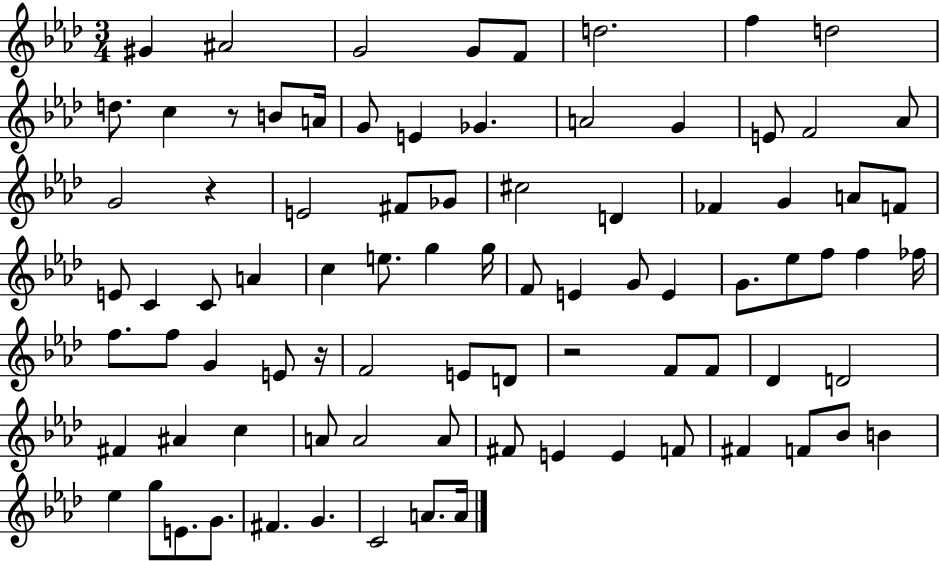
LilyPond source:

{
  \clef treble
  \numericTimeSignature
  \time 3/4
  \key aes \major
  gis'4 ais'2 | g'2 g'8 f'8 | d''2. | f''4 d''2 | \break d''8. c''4 r8 b'8 a'16 | g'8 e'4 ges'4. | a'2 g'4 | e'8 f'2 aes'8 | \break g'2 r4 | e'2 fis'8 ges'8 | cis''2 d'4 | fes'4 g'4 a'8 f'8 | \break e'8 c'4 c'8 a'4 | c''4 e''8. g''4 g''16 | f'8 e'4 g'8 e'4 | g'8. ees''8 f''8 f''4 fes''16 | \break f''8. f''8 g'4 e'8 r16 | f'2 e'8 d'8 | r2 f'8 f'8 | des'4 d'2 | \break fis'4 ais'4 c''4 | a'8 a'2 a'8 | fis'8 e'4 e'4 f'8 | fis'4 f'8 bes'8 b'4 | \break ees''4 g''8 e'8. g'8. | fis'4. g'4. | c'2 a'8. a'16 | \bar "|."
}